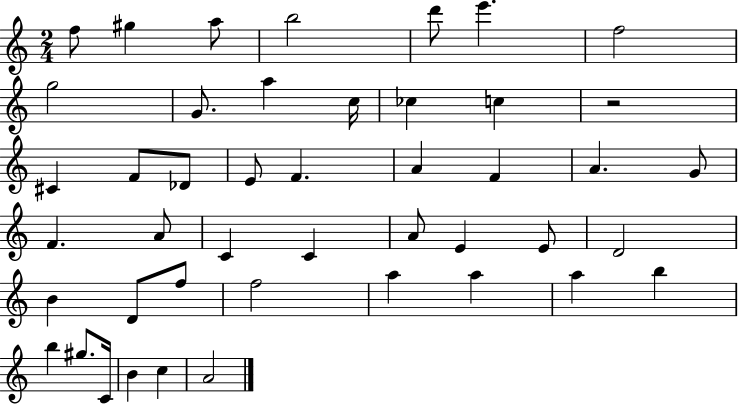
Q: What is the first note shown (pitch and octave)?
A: F5